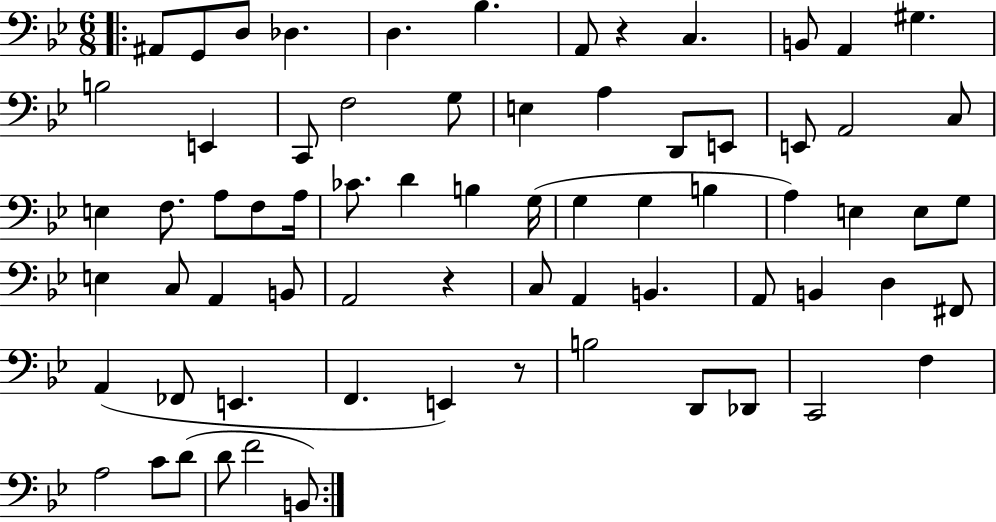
{
  \clef bass
  \numericTimeSignature
  \time 6/8
  \key bes \major
  \repeat volta 2 { \bar ".|:" ais,8 g,8 d8 des4. | d4. bes4. | a,8 r4 c4. | b,8 a,4 gis4. | \break b2 e,4 | c,8 f2 g8 | e4 a4 d,8 e,8 | e,8 a,2 c8 | \break e4 f8. a8 f8 a16 | ces'8. d'4 b4 g16( | g4 g4 b4 | a4) e4 e8 g8 | \break e4 c8 a,4 b,8 | a,2 r4 | c8 a,4 b,4. | a,8 b,4 d4 fis,8 | \break a,4( fes,8 e,4. | f,4. e,4) r8 | b2 d,8 des,8 | c,2 f4 | \break a2 c'8 d'8( | d'8 f'2 b,8) | }
}